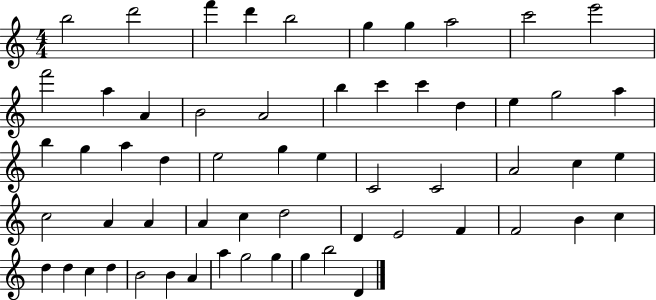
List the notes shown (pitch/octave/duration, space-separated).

B5/h D6/h F6/q D6/q B5/h G5/q G5/q A5/h C6/h E6/h F6/h A5/q A4/q B4/h A4/h B5/q C6/q C6/q D5/q E5/q G5/h A5/q B5/q G5/q A5/q D5/q E5/h G5/q E5/q C4/h C4/h A4/h C5/q E5/q C5/h A4/q A4/q A4/q C5/q D5/h D4/q E4/h F4/q F4/h B4/q C5/q D5/q D5/q C5/q D5/q B4/h B4/q A4/q A5/q G5/h G5/q G5/q B5/h D4/q